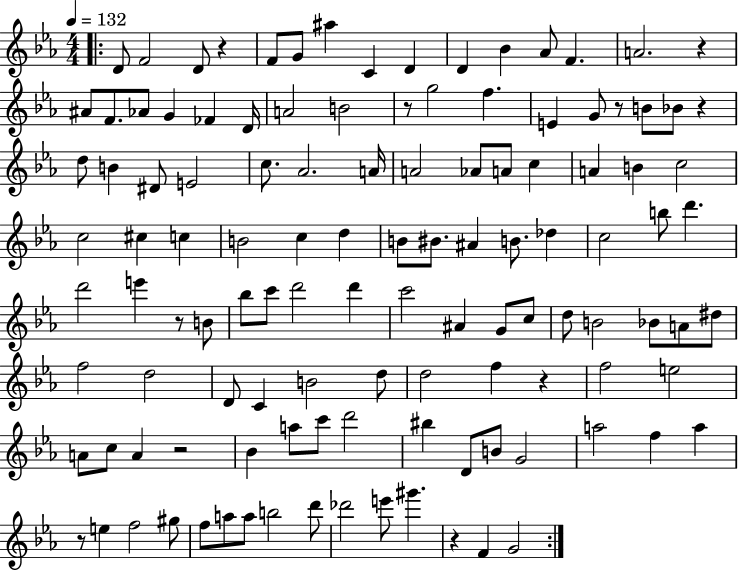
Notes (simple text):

D4/e F4/h D4/e R/q F4/e G4/e A#5/q C4/q D4/q D4/q Bb4/q Ab4/e F4/q. A4/h. R/q A#4/e F4/e. Ab4/e G4/q Fb4/q D4/s A4/h B4/h R/e G5/h F5/q. E4/q G4/e R/e B4/e Bb4/e R/q D5/e B4/q D#4/e E4/h C5/e. Ab4/h. A4/s A4/h Ab4/e A4/e C5/q A4/q B4/q C5/h C5/h C#5/q C5/q B4/h C5/q D5/q B4/e B#4/e. A#4/q B4/e. Db5/q C5/h B5/e D6/q. D6/h E6/q R/e B4/e Bb5/e C6/e D6/h D6/q C6/h A#4/q G4/e C5/e D5/e B4/h Bb4/e A4/e D#5/e F5/h D5/h D4/e C4/q B4/h D5/e D5/h F5/q R/q F5/h E5/h A4/e C5/e A4/q R/h Bb4/q A5/e C6/e D6/h B#5/q D4/e B4/e G4/h A5/h F5/q A5/q R/e E5/q F5/h G#5/e F5/e A5/e A5/e B5/h D6/e Db6/h E6/e G#6/q. R/q F4/q G4/h